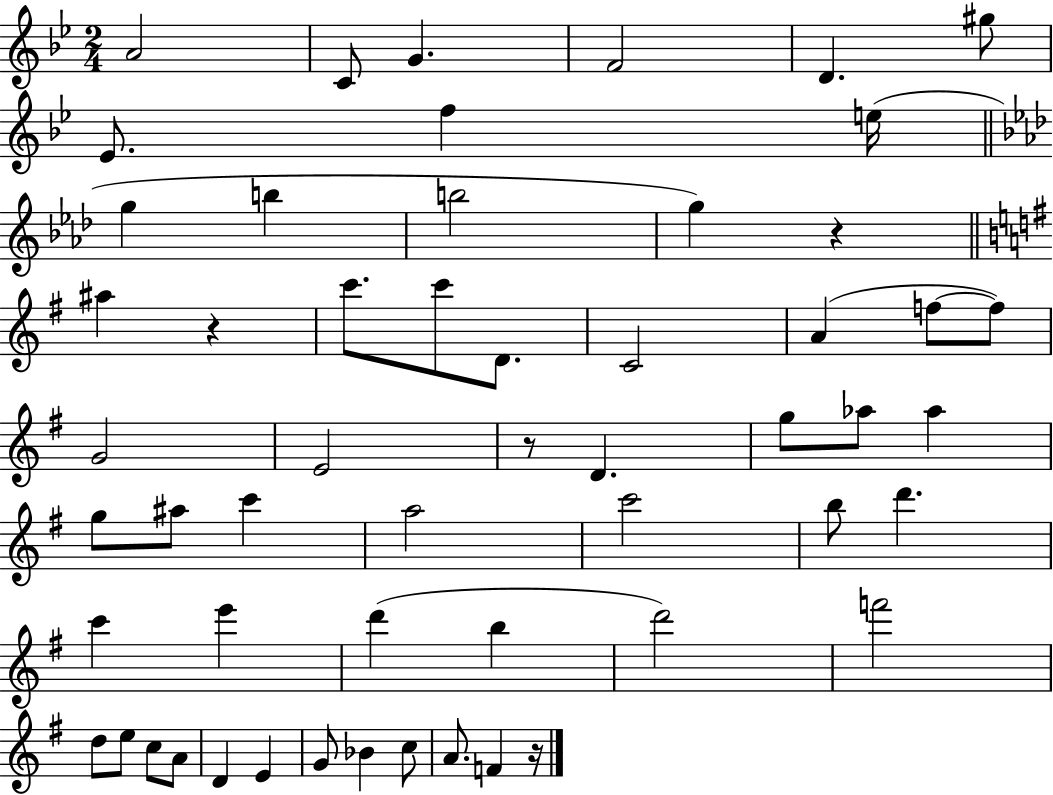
X:1
T:
M:2/4
L:1/8
K:Bb
A4 | C G3 | F4 | D3 ^g |
E3/2 f2 (=e/2 ||
K:Fm
g2 =b2 | =b4 | g2) z2 ||
K:Em
^a2 z2 | c'3/2 c' D3/2 | C4 | (A2 =f- =f) |
G4 | E4 | z D3 | g _a _a2 |
g ^a c'2 | a4 | c'4 | b d'3 |
c'2 e'2 | (d'2 b2 | d'4) | =f'4 |
d e c A | D2 E2 | G _B2 c | A3/2 =F2 z/2 |]